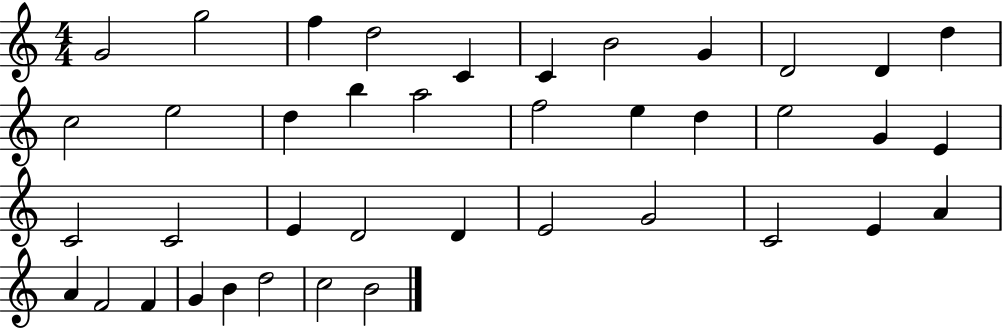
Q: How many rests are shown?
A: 0